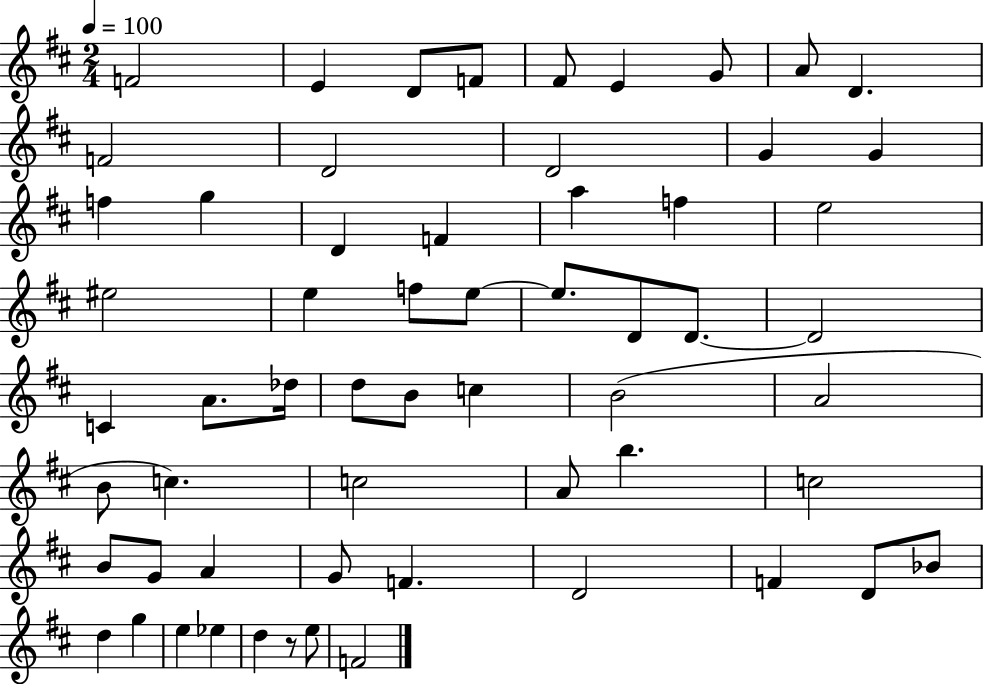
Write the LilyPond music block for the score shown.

{
  \clef treble
  \numericTimeSignature
  \time 2/4
  \key d \major
  \tempo 4 = 100
  f'2 | e'4 d'8 f'8 | fis'8 e'4 g'8 | a'8 d'4. | \break f'2 | d'2 | d'2 | g'4 g'4 | \break f''4 g''4 | d'4 f'4 | a''4 f''4 | e''2 | \break eis''2 | e''4 f''8 e''8~ | e''8. d'8 d'8.~ | d'2 | \break c'4 a'8. des''16 | d''8 b'8 c''4 | b'2( | a'2 | \break b'8 c''4.) | c''2 | a'8 b''4. | c''2 | \break b'8 g'8 a'4 | g'8 f'4. | d'2 | f'4 d'8 bes'8 | \break d''4 g''4 | e''4 ees''4 | d''4 r8 e''8 | f'2 | \break \bar "|."
}